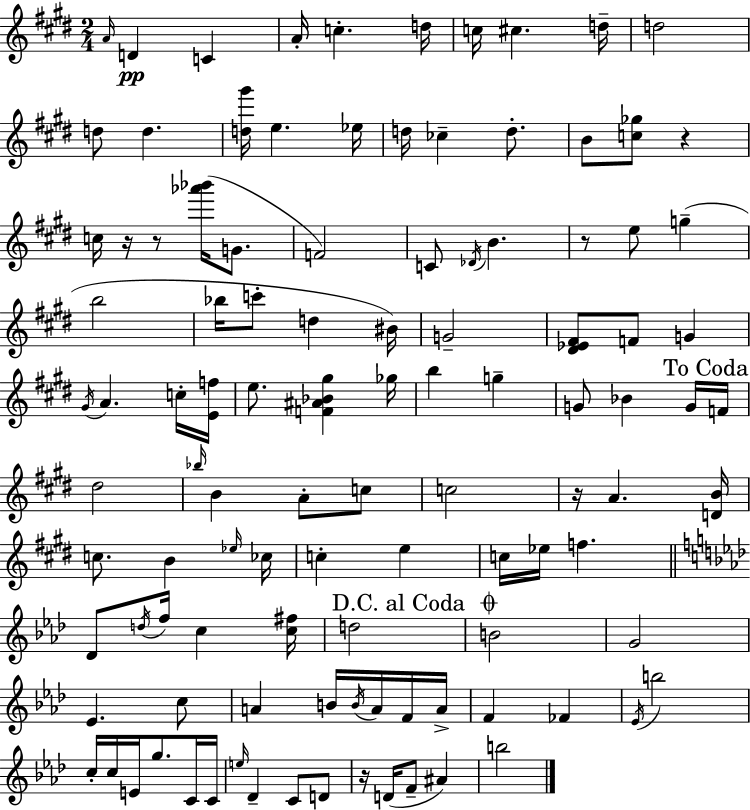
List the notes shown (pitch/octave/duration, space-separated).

{A4/s} D4/q C4/q A4/s C5/q. D5/s C5/s C#5/q. D5/s D5/h D5/e D5/q. [D5,G#6]/s E5/q. Eb5/s D5/s Cb5/q D5/e. B4/e [C5,Gb5]/e R/q C5/s R/s R/e [Ab6,Bb6]/s G4/e. F4/h C4/e {Db4/s} B4/q. R/e E5/e G5/q B5/h Bb5/s C6/e D5/q B#4/s G4/h [D#4,Eb4,F#4]/e F4/e G4/q {G#4/s} A4/q. C5/s [E4,F5]/s E5/e. [F4,A#4,Bb4,G#5]/q Gb5/s B5/q G5/q G4/e Bb4/q G4/s F4/s D#5/h {Bb5/s} B4/q A4/e C5/e C5/h R/s A4/q. [D4,B4]/s C5/e. B4/q {Eb5/s} Cb5/s C5/q E5/q C5/s Eb5/s F5/q. Db4/e {D5/s} F5/s C5/q [C5,F#5]/s D5/h B4/h G4/h Eb4/q. C5/e A4/q B4/s {B4/s} A4/s F4/s A4/s F4/q Fb4/q {Eb4/s} B5/h C5/s C5/s E4/s G5/e. C4/s C4/s {E5/s} Db4/q C4/e D4/e R/s D4/s F4/e A#4/q B5/h